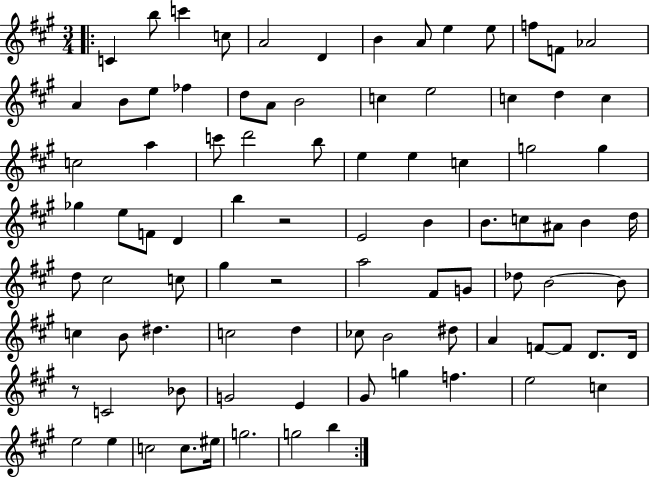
C4/q B5/e C6/q C5/e A4/h D4/q B4/q A4/e E5/q E5/e F5/e F4/e Ab4/h A4/q B4/e E5/e Fb5/q D5/e A4/e B4/h C5/q E5/h C5/q D5/q C5/q C5/h A5/q C6/e D6/h B5/e E5/q E5/q C5/q G5/h G5/q Gb5/q E5/e F4/e D4/q B5/q R/h E4/h B4/q B4/e. C5/e A#4/e B4/q D5/s D5/e C#5/h C5/e G#5/q R/h A5/h F#4/e G4/e Db5/e B4/h B4/e C5/q B4/e D#5/q. C5/h D5/q Cb5/e B4/h D#5/e A4/q F4/e F4/e D4/e. D4/s R/e C4/h Bb4/e G4/h E4/q G#4/e G5/q F5/q. E5/h C5/q E5/h E5/q C5/h C5/e. E#5/s G5/h. G5/h B5/q